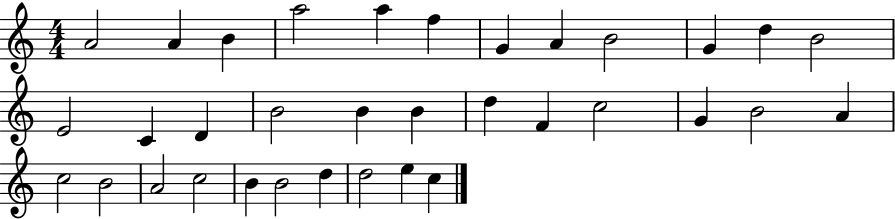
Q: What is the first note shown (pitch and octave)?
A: A4